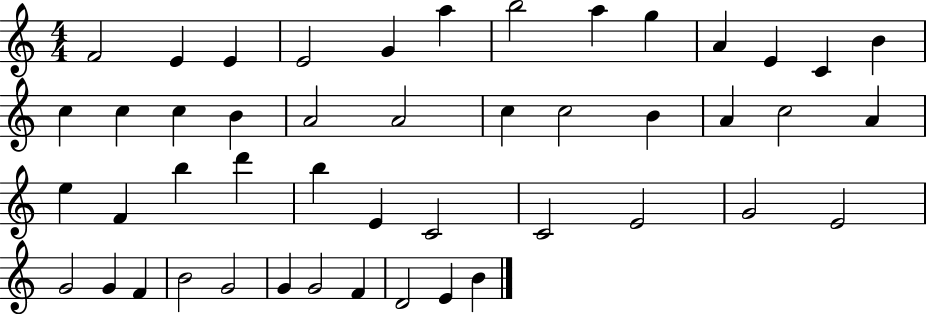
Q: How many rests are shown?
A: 0